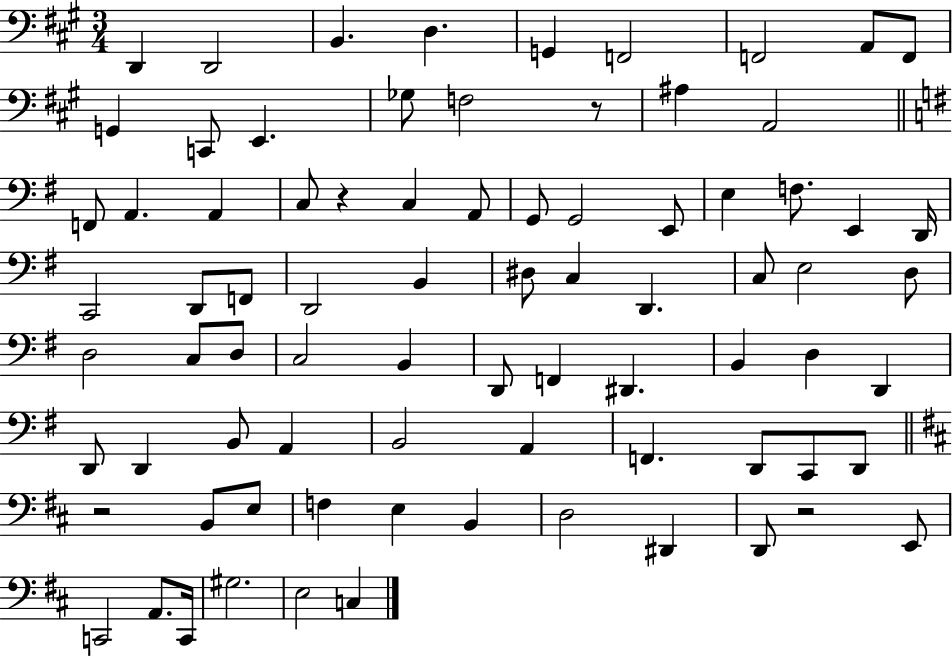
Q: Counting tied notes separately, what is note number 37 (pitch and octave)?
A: D2